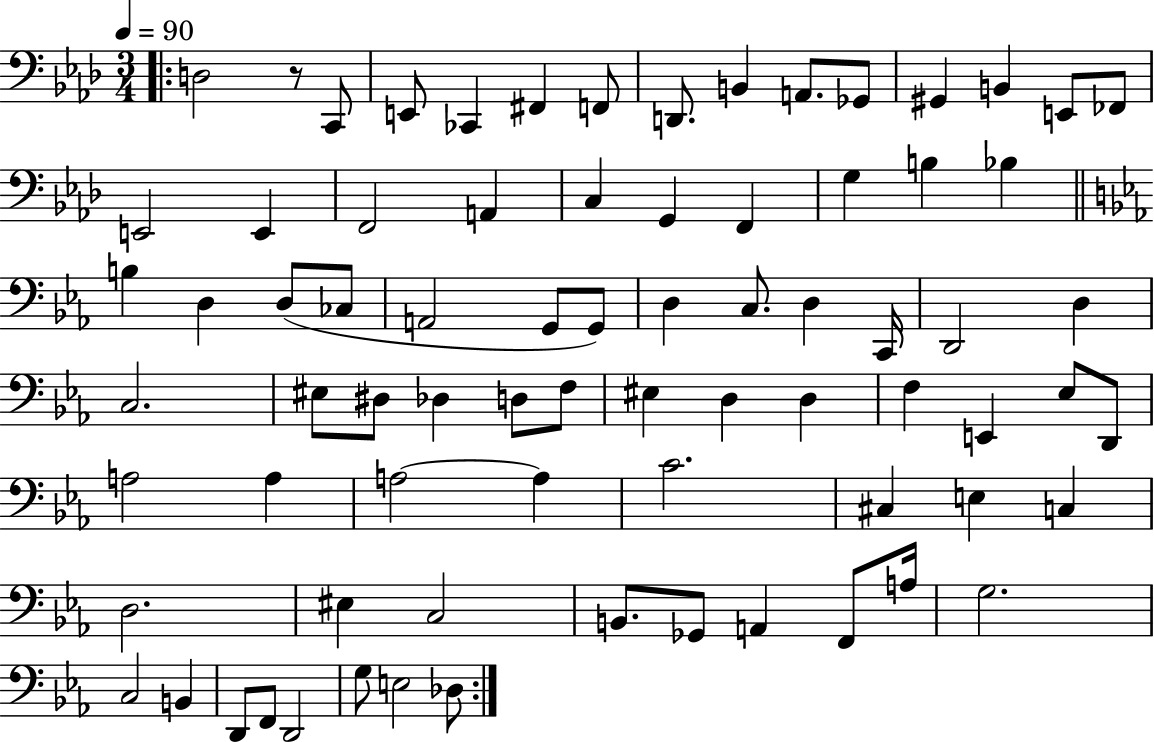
{
  \clef bass
  \numericTimeSignature
  \time 3/4
  \key aes \major
  \tempo 4 = 90
  \repeat volta 2 { \bar ".|:" d2 r8 c,8 | e,8 ces,4 fis,4 f,8 | d,8. b,4 a,8. ges,8 | gis,4 b,4 e,8 fes,8 | \break e,2 e,4 | f,2 a,4 | c4 g,4 f,4 | g4 b4 bes4 | \break \bar "||" \break \key ees \major b4 d4 d8( ces8 | a,2 g,8 g,8) | d4 c8. d4 c,16 | d,2 d4 | \break c2. | eis8 dis8 des4 d8 f8 | eis4 d4 d4 | f4 e,4 ees8 d,8 | \break a2 a4 | a2~ a4 | c'2. | cis4 e4 c4 | \break d2. | eis4 c2 | b,8. ges,8 a,4 f,8 a16 | g2. | \break c2 b,4 | d,8 f,8 d,2 | g8 e2 des8 | }
}